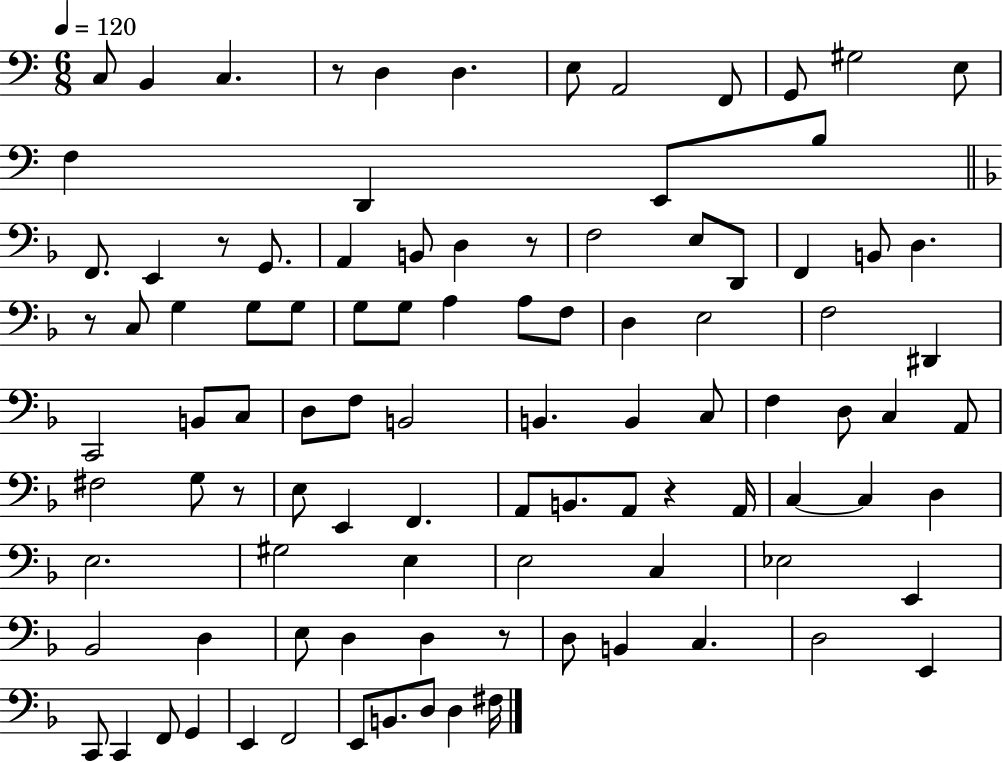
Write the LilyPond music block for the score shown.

{
  \clef bass
  \numericTimeSignature
  \time 6/8
  \key c \major
  \tempo 4 = 120
  c8 b,4 c4. | r8 d4 d4. | e8 a,2 f,8 | g,8 gis2 e8 | \break f4 d,4 e,8 b8 | \bar "||" \break \key f \major f,8. e,4 r8 g,8. | a,4 b,8 d4 r8 | f2 e8 d,8 | f,4 b,8 d4. | \break r8 c8 g4 g8 g8 | g8 g8 a4 a8 f8 | d4 e2 | f2 dis,4 | \break c,2 b,8 c8 | d8 f8 b,2 | b,4. b,4 c8 | f4 d8 c4 a,8 | \break fis2 g8 r8 | e8 e,4 f,4. | a,8 b,8. a,8 r4 a,16 | c4~ c4 d4 | \break e2. | gis2 e4 | e2 c4 | ees2 e,4 | \break bes,2 d4 | e8 d4 d4 r8 | d8 b,4 c4. | d2 e,4 | \break c,8 c,4 f,8 g,4 | e,4 f,2 | e,8 b,8. d8 d4 fis16 | \bar "|."
}